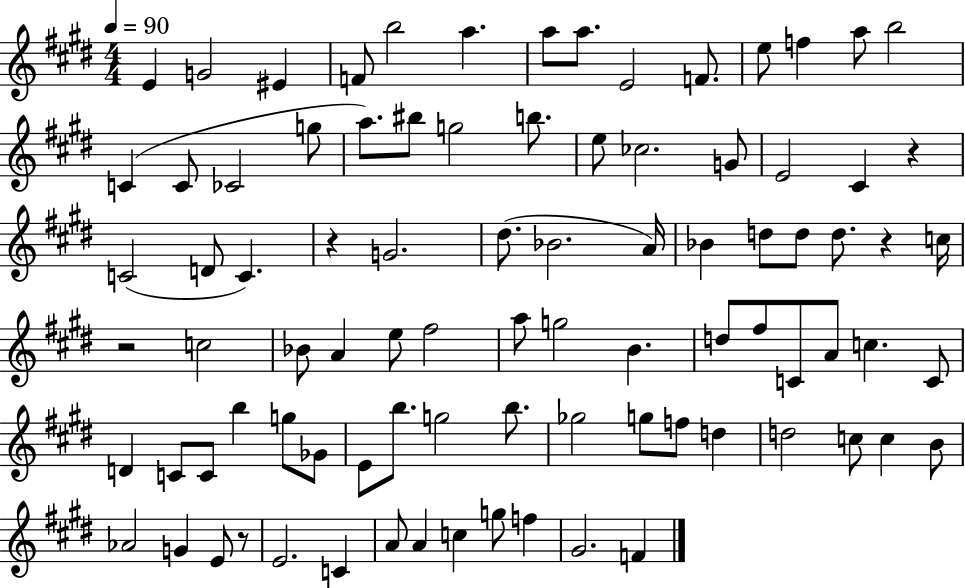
E4/q G4/h E#4/q F4/e B5/h A5/q. A5/e A5/e. E4/h F4/e. E5/e F5/q A5/e B5/h C4/q C4/e Cb4/h G5/e A5/e. B#5/e G5/h B5/e. E5/e Cb5/h. G4/e E4/h C#4/q R/q C4/h D4/e C4/q. R/q G4/h. D#5/e. Bb4/h. A4/s Bb4/q D5/e D5/e D5/e. R/q C5/s R/h C5/h Bb4/e A4/q E5/e F#5/h A5/e G5/h B4/q. D5/e F#5/e C4/e A4/e C5/q. C4/e D4/q C4/e C4/e B5/q G5/e Gb4/e E4/e B5/e. G5/h B5/e. Gb5/h G5/e F5/e D5/q D5/h C5/e C5/q B4/e Ab4/h G4/q E4/e R/e E4/h. C4/q A4/e A4/q C5/q G5/e F5/q G#4/h. F4/q